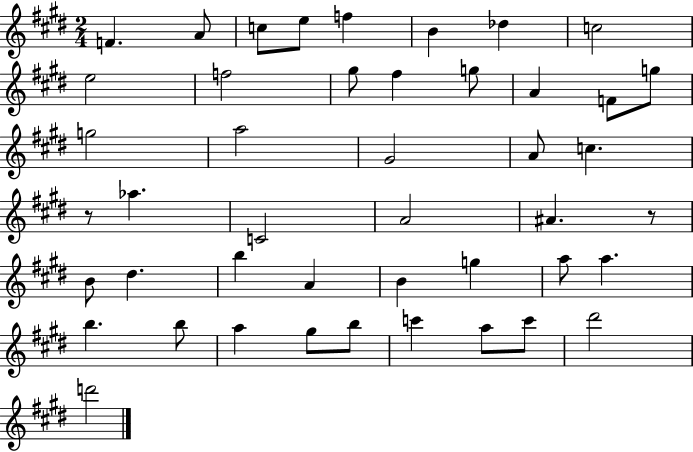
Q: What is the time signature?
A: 2/4